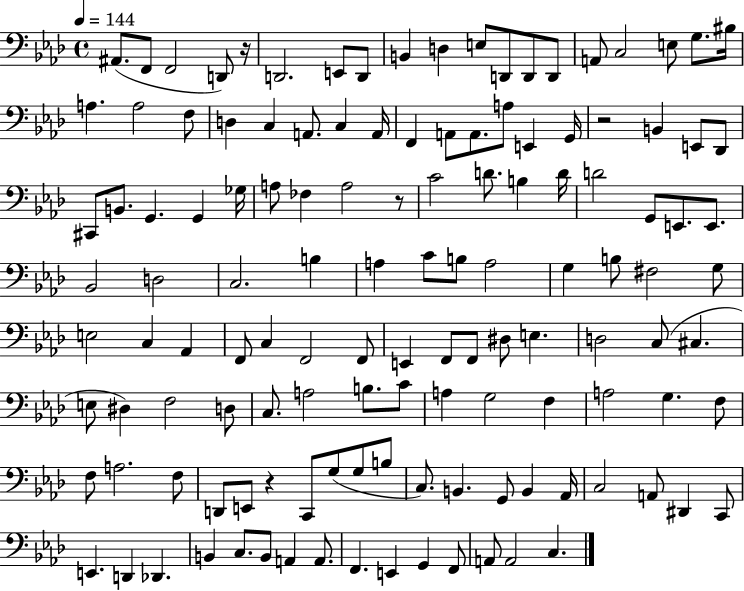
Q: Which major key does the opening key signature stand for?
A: Ab major